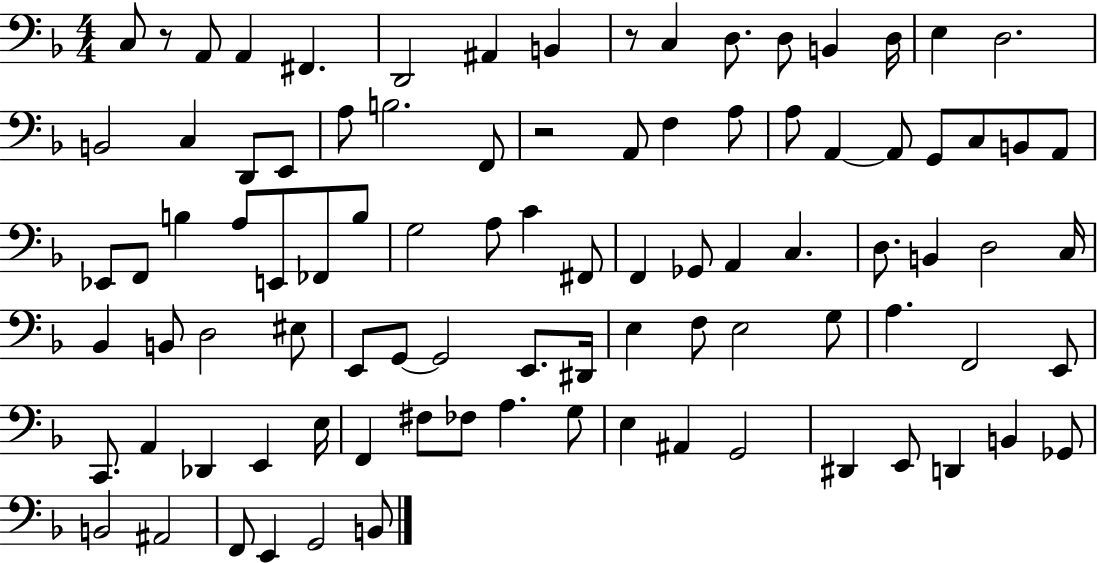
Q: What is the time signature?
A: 4/4